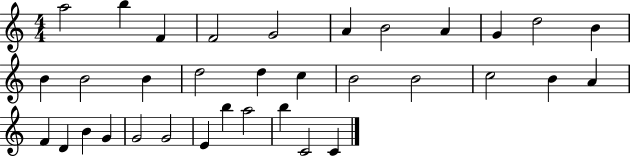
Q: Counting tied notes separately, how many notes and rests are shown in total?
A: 34